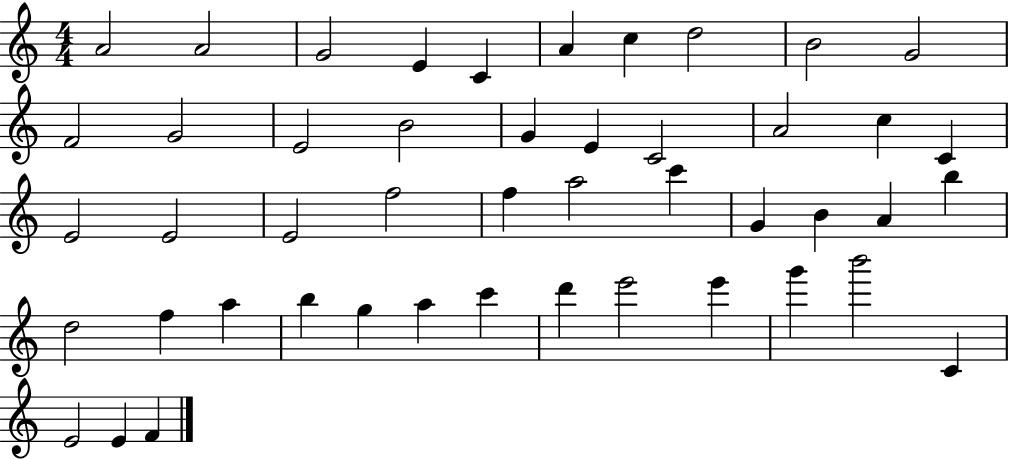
A4/h A4/h G4/h E4/q C4/q A4/q C5/q D5/h B4/h G4/h F4/h G4/h E4/h B4/h G4/q E4/q C4/h A4/h C5/q C4/q E4/h E4/h E4/h F5/h F5/q A5/h C6/q G4/q B4/q A4/q B5/q D5/h F5/q A5/q B5/q G5/q A5/q C6/q D6/q E6/h E6/q G6/q B6/h C4/q E4/h E4/q F4/q